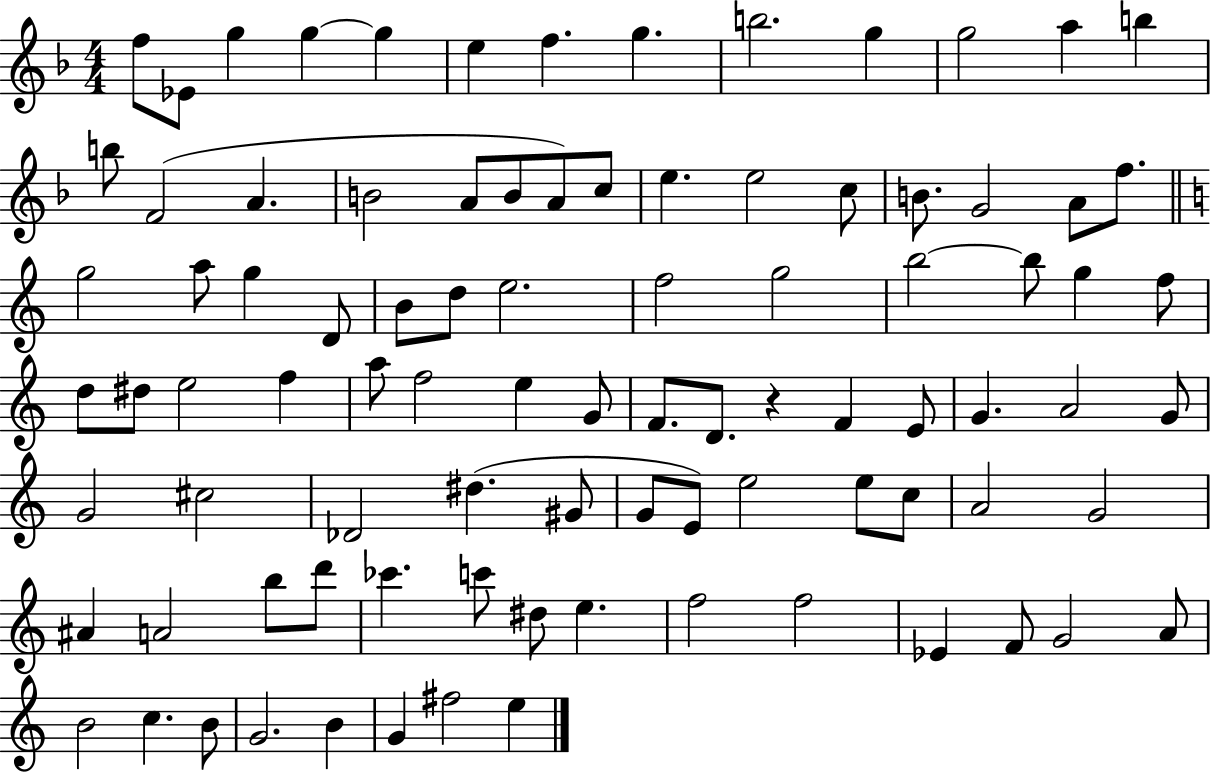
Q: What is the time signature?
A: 4/4